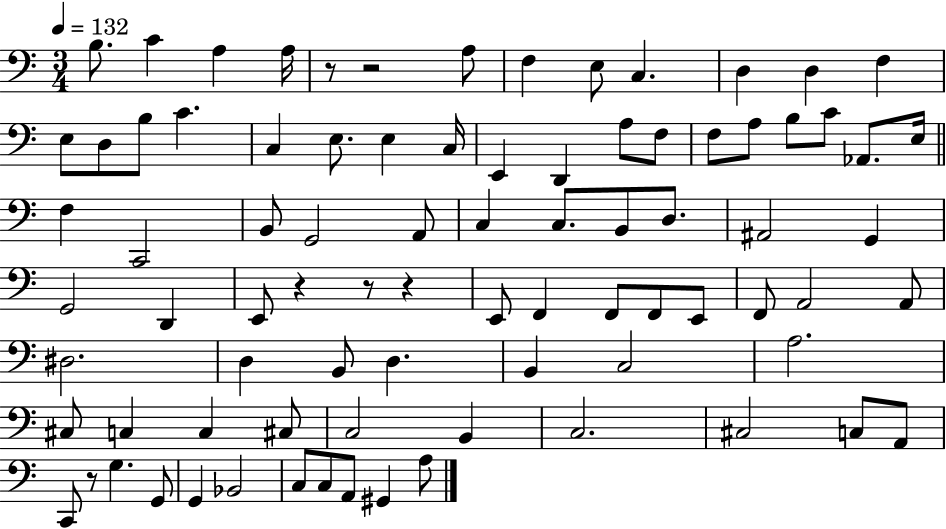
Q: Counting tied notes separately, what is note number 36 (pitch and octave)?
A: C3